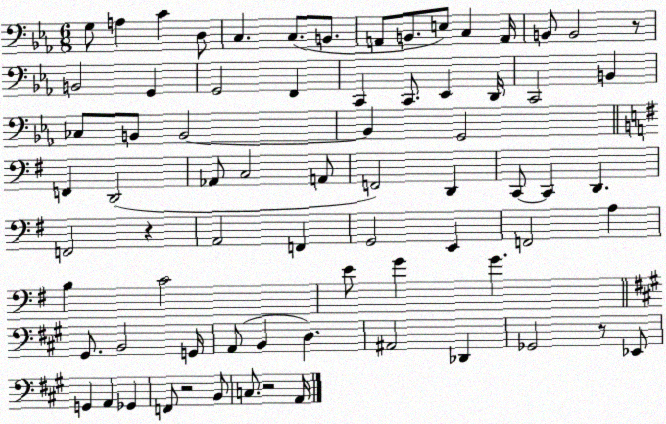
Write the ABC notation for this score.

X:1
T:
M:6/8
L:1/8
K:Eb clef=bass
G, =A,2 C2 D, | C,3 (C,3/2 =B,,3/2 | =A,, =B,,3/2 =E,) C,2 =A,,/2 | =B,, =B,,4 z |
=B,,4 G,,2 | G,,4 F,,2 | C,,2 C,,3/2 E,,2 D,,/2 | C,,4 =B,,2 |
_C, =B,, =B,,4- | =B,,2 G,,4 ||
K:Em clef=bass
=F,,2 (D,,4 | _A,, C,4 =A,, | =F,,4) D,,2 | C,,- C,,2 D,,3 |
=F,,4 z2 | A,,4 =F,,2 | G,,4 E,,2 | =F,,4 A,2 |
B,2 C4 | E G2 G3 ||
K:A clef=bass
G,,3/2 B,,4 =G,,/2 | (A,, B,,2 D,3) | ^A,,4 _D,,2 | _G,,4 z _E,, |
=G,,2 A,,2 _G,,2 | =F,, z4 B,, | =C,3/2 z4 A,,/2 |]